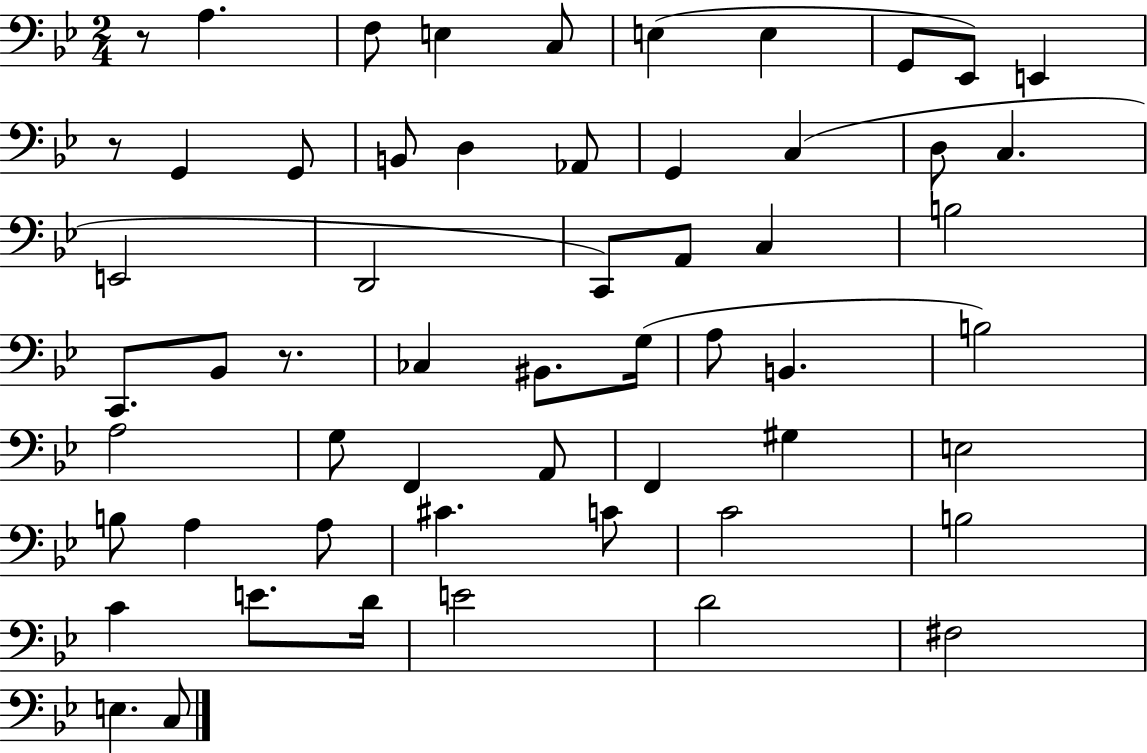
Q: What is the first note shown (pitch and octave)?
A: A3